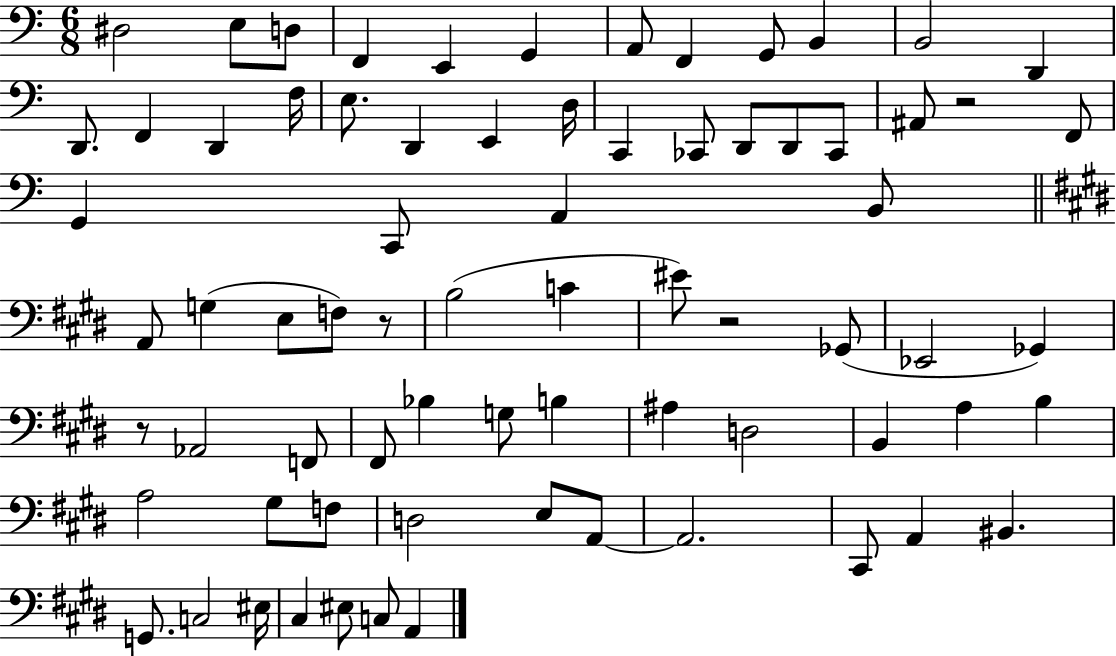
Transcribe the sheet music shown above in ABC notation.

X:1
T:
M:6/8
L:1/8
K:C clef=bass
^D,4 E, =D, | F,,2 E,,2 G,,2 | A,, F,,2 G,, B,,2 | B,,4 D,,2 |
D,,3/2 F,,2 D,,2 F,/2 | E,3/2 D,,2 E,,2 D,/2 | C,,2 _C,, D,, D,, _C,, | ^A,, z4 F,, |
G,,2 C,, A,,2 B,, ||
K:E clef=bass
A,, (=G,2 E, =F,) z | (B,4 =C2 | ^E) z4 (_G,, | _E,,4 _G,,2) |
z _A,,4 =F,, | F,, _B,2 =G, =B,2 | ^A,2 =D,4 | B,,2 A,2 B,2 |
A,4 G, =F, | =D,4 E, A,,- | A,,6 | C,, A,,2 ^B,,3 |
=G,,3/2 =C,4 ^E,/2 | C,2 ^E, =C, A,,2 |]